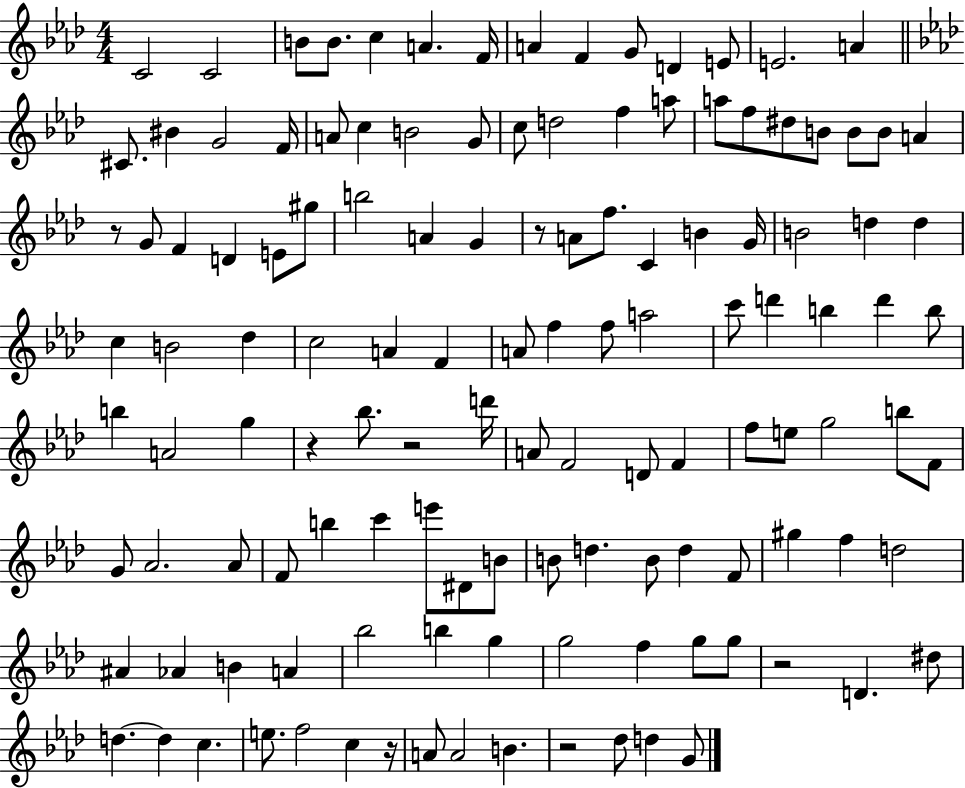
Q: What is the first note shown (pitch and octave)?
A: C4